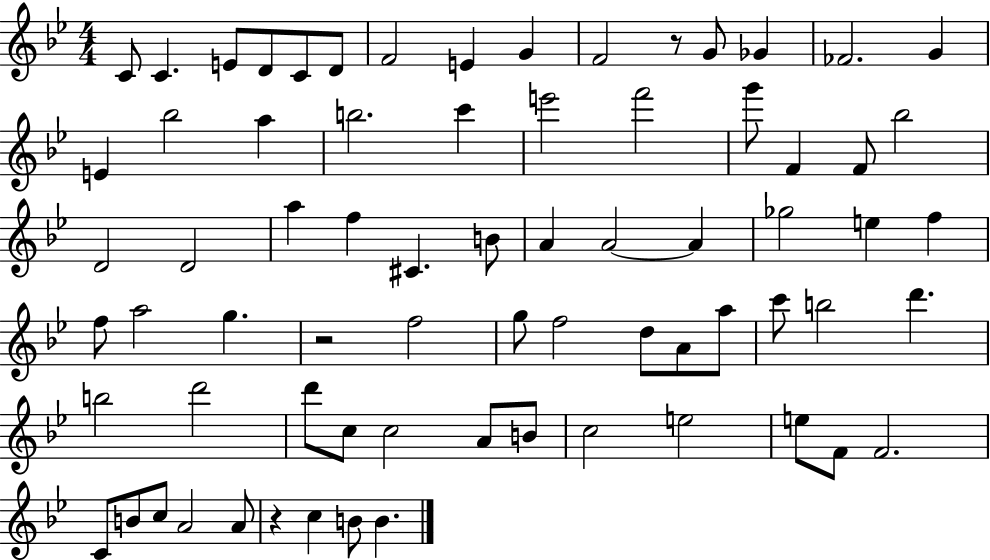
C4/e C4/q. E4/e D4/e C4/e D4/e F4/h E4/q G4/q F4/h R/e G4/e Gb4/q Fb4/h. G4/q E4/q Bb5/h A5/q B5/h. C6/q E6/h F6/h G6/e F4/q F4/e Bb5/h D4/h D4/h A5/q F5/q C#4/q. B4/e A4/q A4/h A4/q Gb5/h E5/q F5/q F5/e A5/h G5/q. R/h F5/h G5/e F5/h D5/e A4/e A5/e C6/e B5/h D6/q. B5/h D6/h D6/e C5/e C5/h A4/e B4/e C5/h E5/h E5/e F4/e F4/h. C4/e B4/e C5/e A4/h A4/e R/q C5/q B4/e B4/q.